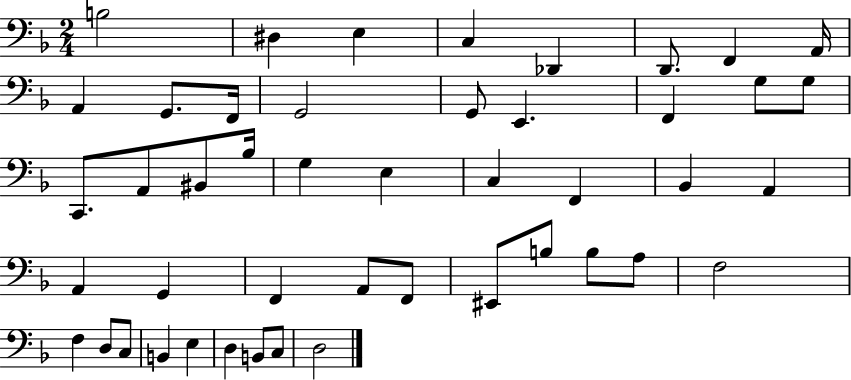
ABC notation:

X:1
T:
M:2/4
L:1/8
K:F clef=bass
=B,4 | ^D,2 E,2 | C,2 _D,,2 | D,,3/2 F,,2 A,,/2 |
A,,2 G,,3/2 F,,/2 | G,,4 | G,, E,,3 | F,,2 G, G, |
C,,3/2 A,, ^B,, _B,/2 | G,2 E,2 | C,2 F,,2 | B,,2 A,,2 |
A,,2 G,,2 | F,,2 A,, F,, | ^E,, =B, =B, A, | F,4 |
F,2 D, C, | =B,,2 E,2 | D,2 =B,, C, | D,4 |]